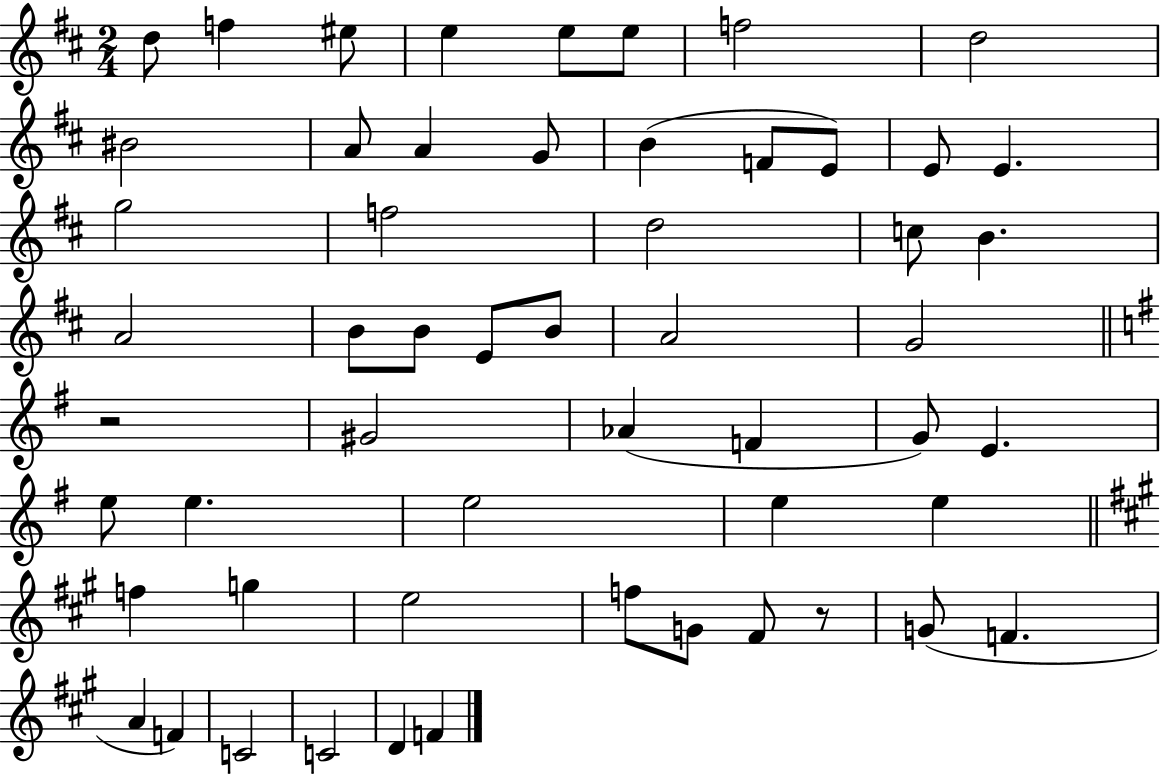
{
  \clef treble
  \numericTimeSignature
  \time 2/4
  \key d \major
  d''8 f''4 eis''8 | e''4 e''8 e''8 | f''2 | d''2 | \break bis'2 | a'8 a'4 g'8 | b'4( f'8 e'8) | e'8 e'4. | \break g''2 | f''2 | d''2 | c''8 b'4. | \break a'2 | b'8 b'8 e'8 b'8 | a'2 | g'2 | \break \bar "||" \break \key g \major r2 | gis'2 | aes'4( f'4 | g'8) e'4. | \break e''8 e''4. | e''2 | e''4 e''4 | \bar "||" \break \key a \major f''4 g''4 | e''2 | f''8 g'8 fis'8 r8 | g'8( f'4. | \break a'4 f'4) | c'2 | c'2 | d'4 f'4 | \break \bar "|."
}